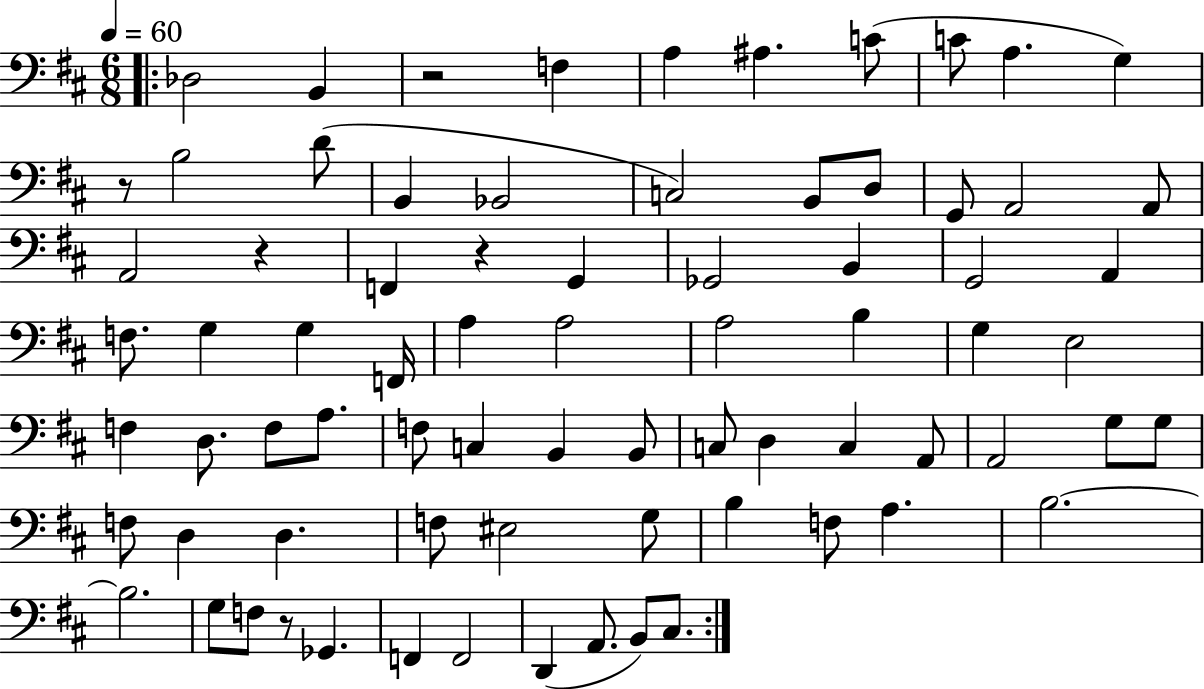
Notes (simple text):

Db3/h B2/q R/h F3/q A3/q A#3/q. C4/e C4/e A3/q. G3/q R/e B3/h D4/e B2/q Bb2/h C3/h B2/e D3/e G2/e A2/h A2/e A2/h R/q F2/q R/q G2/q Gb2/h B2/q G2/h A2/q F3/e. G3/q G3/q F2/s A3/q A3/h A3/h B3/q G3/q E3/h F3/q D3/e. F3/e A3/e. F3/e C3/q B2/q B2/e C3/e D3/q C3/q A2/e A2/h G3/e G3/e F3/e D3/q D3/q. F3/e E#3/h G3/e B3/q F3/e A3/q. B3/h. B3/h. G3/e F3/e R/e Gb2/q. F2/q F2/h D2/q A2/e. B2/e C#3/e.